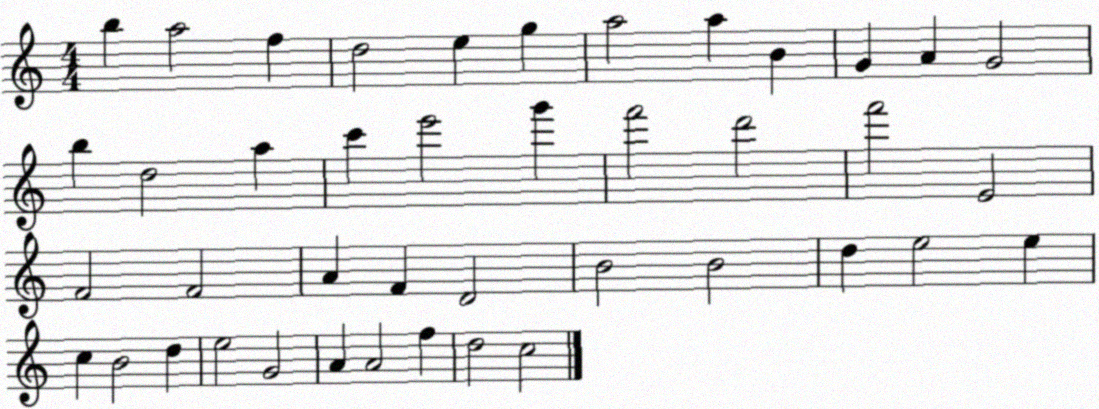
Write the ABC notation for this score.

X:1
T:
M:4/4
L:1/8
K:C
b2 a4 f2 | d4 e2 g2 | a4 a2 B2 | G2 A2 G4 |
b2 d4 a2 | c'2 e'4 g'2 | f'4 d'4 | f'4 E4 |
F4 F4 | A2 F2 D4 | B4 B4 | d2 e4 e2 |
c2 B4 d2 | e4 G4 | A2 A4 f2 | d4 c4 |]